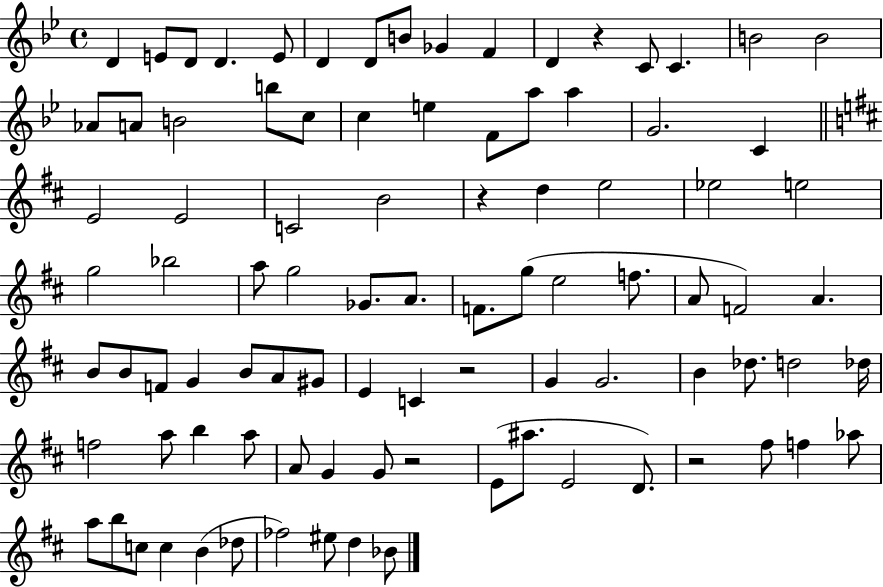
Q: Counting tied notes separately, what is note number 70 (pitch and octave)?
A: G4